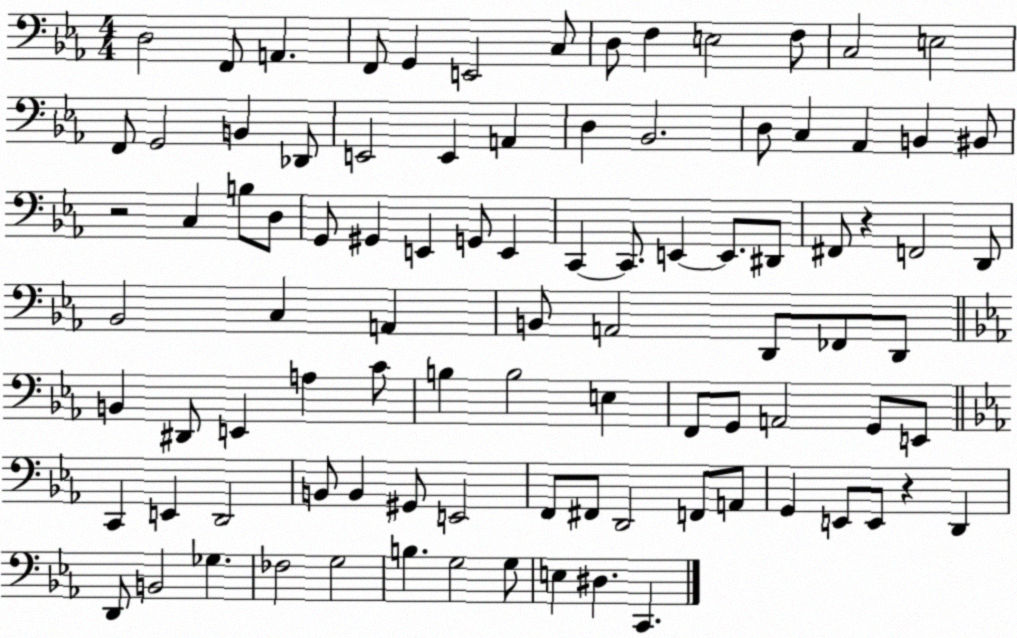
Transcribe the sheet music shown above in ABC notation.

X:1
T:
M:4/4
L:1/8
K:Eb clef=bass
D,4 F,, =A,,3 | F,, G,,2 =E,,4 C, | D, F,2 =E,4 F, | C,4 =E,4 |
F,, G,,4 =B,,2 _D,, | =E,,4 =E,,2 =A,,2 | D,2 B,,6 | D, C,2 A,,2 =B,,2 ^B,, |
z4 C,2 =B, D, | G,, ^G,,2 =E,,2 =G,, =E,,2 | C,,2- C,,3/2 =E,,2- =E,,3/2 ^D,, | ^F,, z2 =F,,4 D,, |
B,,4 C,2 =A,,2 | =B,, =A,,4 D,, _F,, D,, ||
K:Cm clef=bass
=B,,2 ^D,, =E,,2 =A,2 C | =B,2 =B,4 =E,2 | F,, G,, =A,,4 G,, =E,, ||
K:Eb clef=bass
C,,2 =E,,2 D,,4 | =B,, =B,,2 ^G,, =E,,4 | F,, ^F,, D,,4 =F,, =A,, | G,,2 =E,, =E,, z2 D,,2 |
D,, =B,,4 _G,3 | _F,4 G,4 | =B,3 G,4 G, | =E,2 ^D,3 C,,3 |]